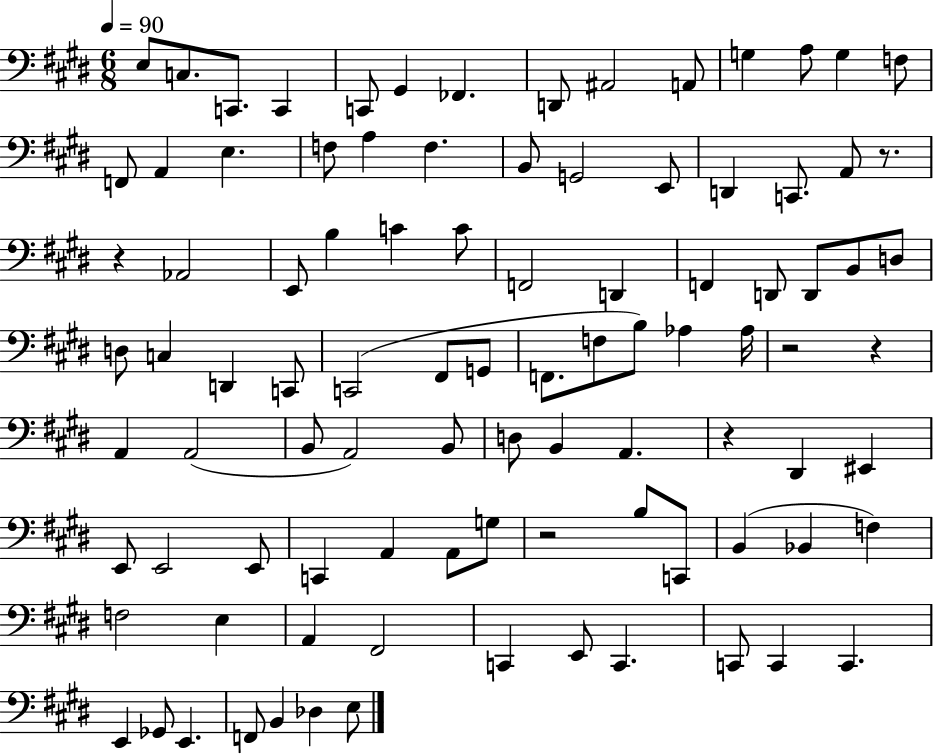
{
  \clef bass
  \numericTimeSignature
  \time 6/8
  \key e \major
  \tempo 4 = 90
  e8 c8. c,8. c,4 | c,8 gis,4 fes,4. | d,8 ais,2 a,8 | g4 a8 g4 f8 | \break f,8 a,4 e4. | f8 a4 f4. | b,8 g,2 e,8 | d,4 c,8. a,8 r8. | \break r4 aes,2 | e,8 b4 c'4 c'8 | f,2 d,4 | f,4 d,8 d,8 b,8 d8 | \break d8 c4 d,4 c,8 | c,2( fis,8 g,8 | f,8. f8 b8) aes4 aes16 | r2 r4 | \break a,4 a,2( | b,8 a,2) b,8 | d8 b,4 a,4. | r4 dis,4 eis,4 | \break e,8 e,2 e,8 | c,4 a,4 a,8 g8 | r2 b8 c,8 | b,4( bes,4 f4) | \break f2 e4 | a,4 fis,2 | c,4 e,8 c,4. | c,8 c,4 c,4. | \break e,4 ges,8 e,4. | f,8 b,4 des4 e8 | \bar "|."
}